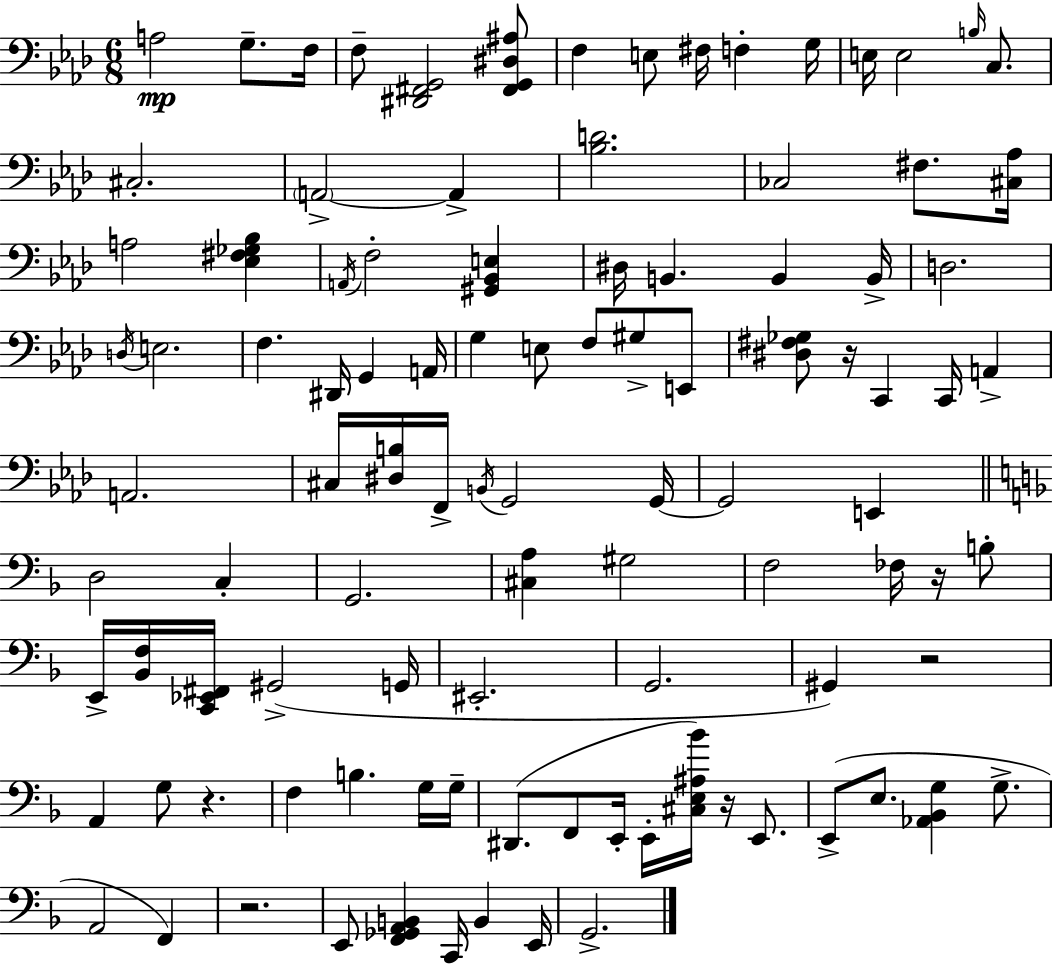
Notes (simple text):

A3/h G3/e. F3/s F3/e [D#2,F#2,G2]/h [F#2,G2,D#3,A#3]/e F3/q E3/e F#3/s F3/q G3/s E3/s E3/h {B3/s} C3/e. C#3/h. A2/h A2/q [Bb3,D4]/h. Cb3/h F#3/e. [C#3,Ab3]/s A3/h [Eb3,F#3,Gb3,Bb3]/q {A2/s} F3/h [G#2,Bb2,E3]/q D#3/s B2/q. B2/q B2/s D3/h. {D3/s} E3/h. F3/q. D#2/s G2/q A2/s G3/q E3/e F3/e G#3/e E2/e [D#3,F#3,Gb3]/e R/s C2/q C2/s A2/q A2/h. C#3/s [D#3,B3]/s F2/s {B2/s} G2/h G2/s G2/h E2/q D3/h C3/q G2/h. [C#3,A3]/q G#3/h F3/h Fb3/s R/s B3/e E2/s [Bb2,F3]/s [C2,Eb2,F#2]/s G#2/h G2/s E#2/h. G2/h. G#2/q R/h A2/q G3/e R/q. F3/q B3/q. G3/s G3/s D#2/e. F2/e E2/s E2/s [C#3,E3,A#3,Bb4]/s R/s E2/e. E2/e E3/e. [Ab2,Bb2,G3]/q G3/e. A2/h F2/q R/h. E2/e [F2,Gb2,A2,B2]/q C2/s B2/q E2/s G2/h.